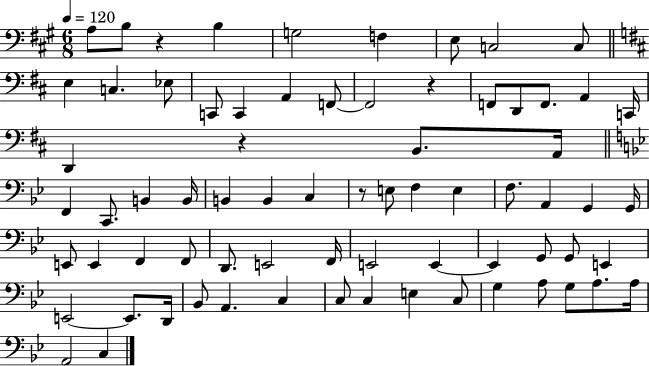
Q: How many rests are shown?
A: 4